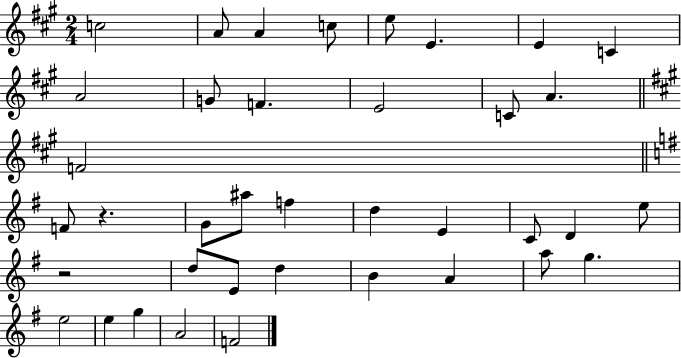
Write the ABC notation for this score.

X:1
T:
M:2/4
L:1/8
K:A
=c4 | A A2 =c | e E3 | E2 =C2 |
A4 | =G =F3 | E4 | =C A3 ||
K:A
=F4 ||
K:G
=F z3 | G ^a =f2 | d2 E2 | C D2 e |
z4 | d E d2 | B2 A2 | a g3 |
e4 | e2 g2 | A4 | =F4 |]